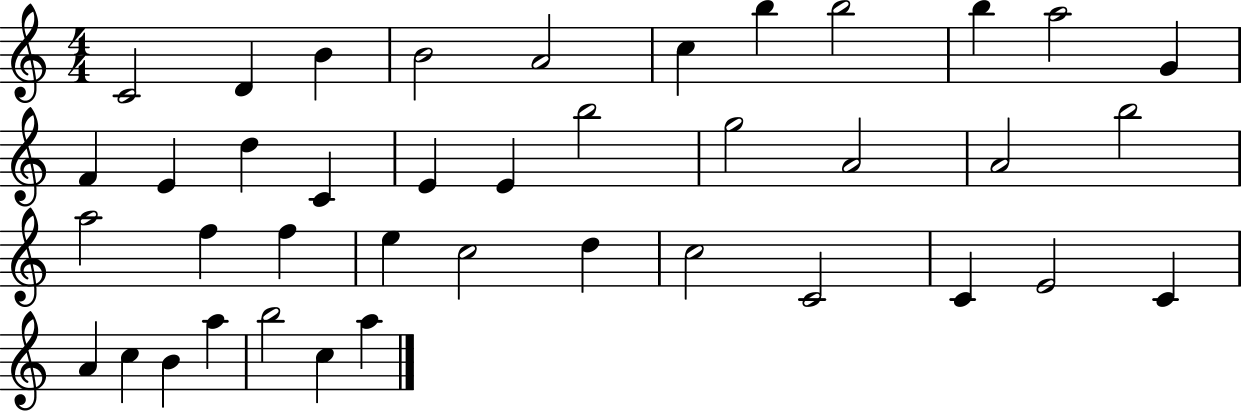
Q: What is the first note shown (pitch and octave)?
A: C4